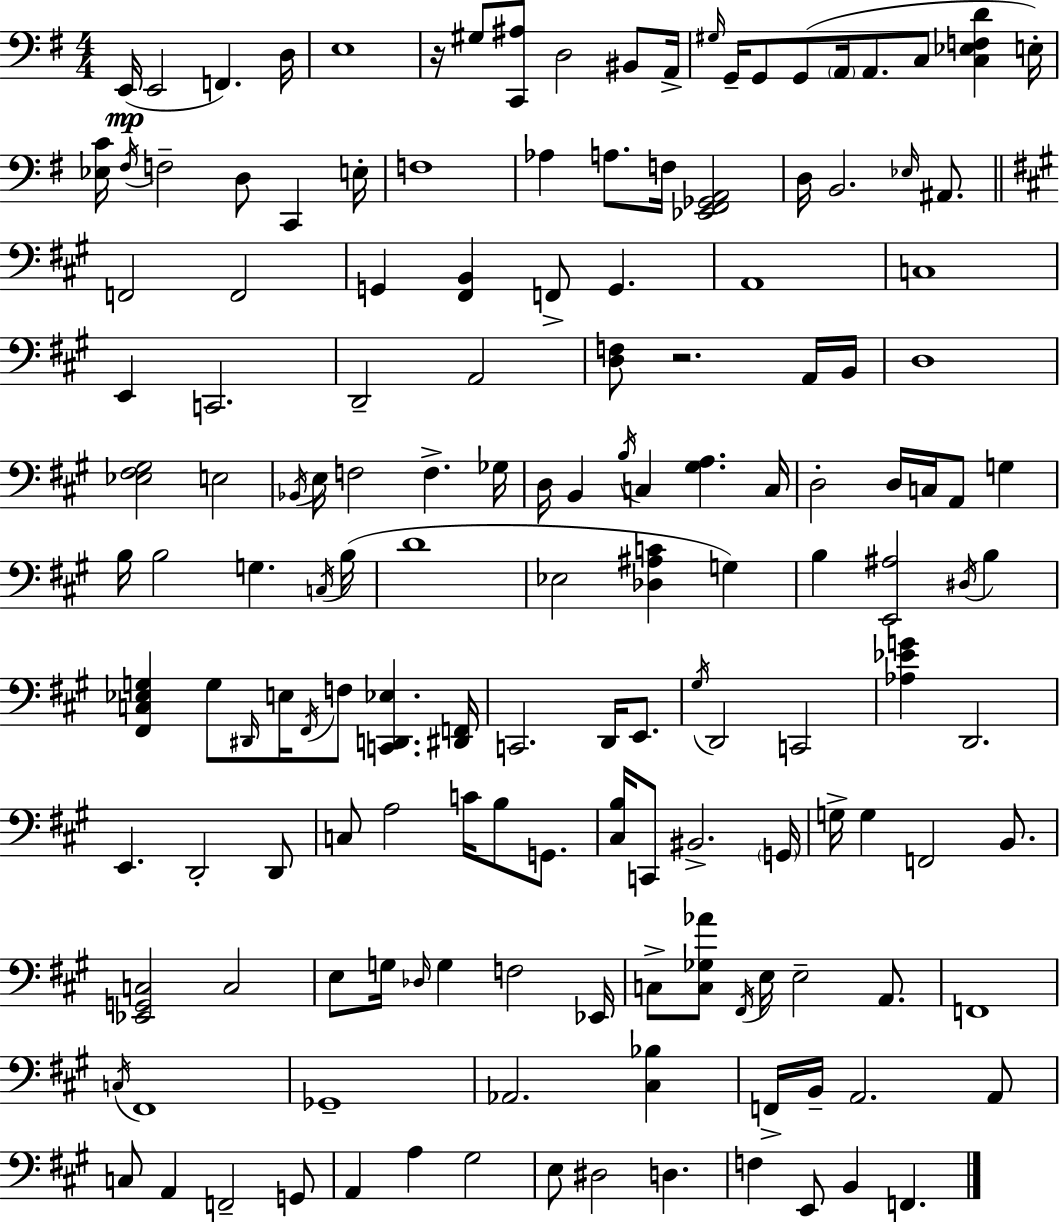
E2/s E2/h F2/q. D3/s E3/w R/s G#3/e [C2,A#3]/e D3/h B#2/e A2/s {G#3/s} G2/s G2/e G2/e A2/s A2/e. C3/e [C3,Eb3,F3,D4]/q E3/s [Eb3,C4]/s {F#3/s} F3/h D3/e C2/q E3/s F3/w Ab3/q A3/e. F3/s [Eb2,F#2,Gb2,A2]/h D3/s B2/h. {Eb3/s} A#2/e. F2/h F2/h G2/q [F#2,B2]/q F2/e G2/q. A2/w C3/w E2/q C2/h. D2/h A2/h [D3,F3]/e R/h. A2/s B2/s D3/w [Eb3,F#3,G#3]/h E3/h {Bb2/s} E3/s F3/h F3/q. Gb3/s D3/s B2/q {B3/s} C3/q [G#3,A3]/q. C3/s D3/h D3/s C3/s A2/e G3/q B3/s B3/h G3/q. {C3/s} B3/s D4/w Eb3/h [Db3,A#3,C4]/q G3/q B3/q [E2,A#3]/h {D#3/s} B3/q [F#2,C3,Eb3,G3]/q G3/e {D#2/s} E3/s {F#2/s} F3/e [C2,D2,Eb3]/q. [D#2,F2]/s C2/h. D2/s E2/e. {G#3/s} D2/h C2/h [Ab3,Eb4,G4]/q D2/h. E2/q. D2/h D2/e C3/e A3/h C4/s B3/e G2/e. [C#3,B3]/s C2/e B#2/h. G2/s G3/s G3/q F2/h B2/e. [Eb2,G2,C3]/h C3/h E3/e G3/s {Db3/s} G3/q F3/h Eb2/s C3/e [C3,Gb3,Ab4]/e {F#2/s} E3/s E3/h A2/e. F2/w {C3/s} F#2/w Gb2/w Ab2/h. [C#3,Bb3]/q F2/s B2/s A2/h. A2/e C3/e A2/q F2/h G2/e A2/q A3/q G#3/h E3/e D#3/h D3/q. F3/q E2/e B2/q F2/q.